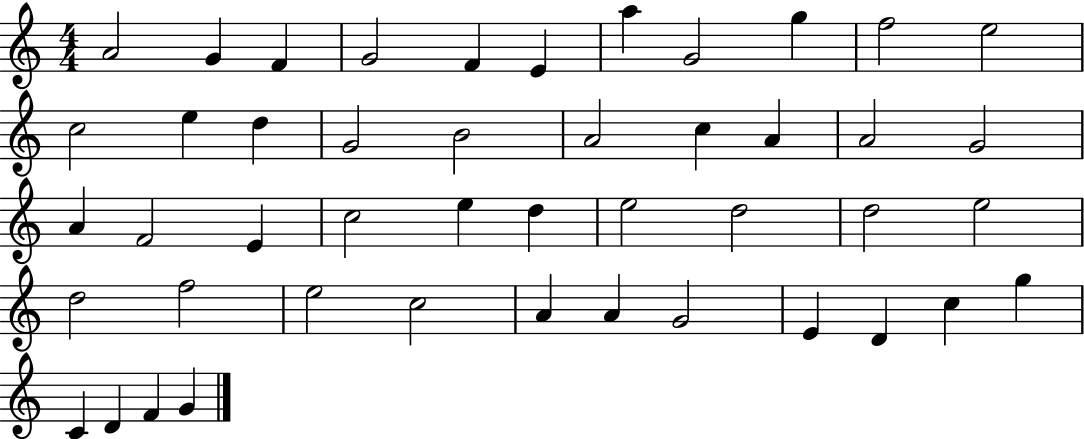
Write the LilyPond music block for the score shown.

{
  \clef treble
  \numericTimeSignature
  \time 4/4
  \key c \major
  a'2 g'4 f'4 | g'2 f'4 e'4 | a''4 g'2 g''4 | f''2 e''2 | \break c''2 e''4 d''4 | g'2 b'2 | a'2 c''4 a'4 | a'2 g'2 | \break a'4 f'2 e'4 | c''2 e''4 d''4 | e''2 d''2 | d''2 e''2 | \break d''2 f''2 | e''2 c''2 | a'4 a'4 g'2 | e'4 d'4 c''4 g''4 | \break c'4 d'4 f'4 g'4 | \bar "|."
}